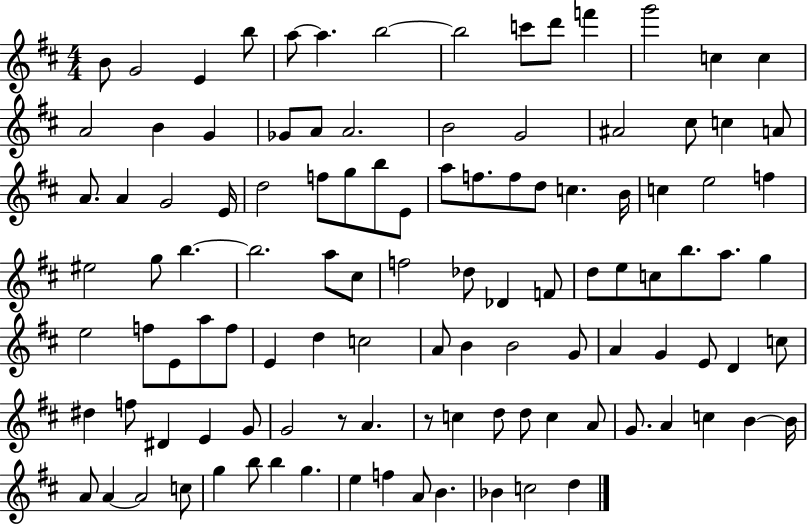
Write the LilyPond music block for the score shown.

{
  \clef treble
  \numericTimeSignature
  \time 4/4
  \key d \major
  b'8 g'2 e'4 b''8 | a''8~ a''4. b''2~ | b''2 c'''8 d'''8 f'''4 | g'''2 c''4 c''4 | \break a'2 b'4 g'4 | ges'8 a'8 a'2. | b'2 g'2 | ais'2 cis''8 c''4 a'8 | \break a'8. a'4 g'2 e'16 | d''2 f''8 g''8 b''8 e'8 | a''8 f''8. f''8 d''8 c''4. b'16 | c''4 e''2 f''4 | \break eis''2 g''8 b''4.~ | b''2. a''8 cis''8 | f''2 des''8 des'4 f'8 | d''8 e''8 c''8 b''8. a''8. g''4 | \break e''2 f''8 e'8 a''8 f''8 | e'4 d''4 c''2 | a'8 b'4 b'2 g'8 | a'4 g'4 e'8 d'4 c''8 | \break dis''4 f''8 dis'4 e'4 g'8 | g'2 r8 a'4. | r8 c''4 d''8 d''8 c''4 a'8 | g'8. a'4 c''4 b'4~ b'16 | \break a'8 a'4~ a'2 c''8 | g''4 b''8 b''4 g''4. | e''4 f''4 a'8 b'4. | bes'4 c''2 d''4 | \break \bar "|."
}